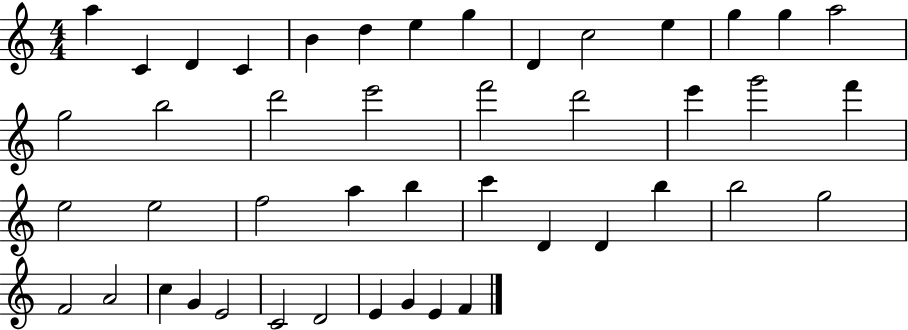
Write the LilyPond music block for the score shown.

{
  \clef treble
  \numericTimeSignature
  \time 4/4
  \key c \major
  a''4 c'4 d'4 c'4 | b'4 d''4 e''4 g''4 | d'4 c''2 e''4 | g''4 g''4 a''2 | \break g''2 b''2 | d'''2 e'''2 | f'''2 d'''2 | e'''4 g'''2 f'''4 | \break e''2 e''2 | f''2 a''4 b''4 | c'''4 d'4 d'4 b''4 | b''2 g''2 | \break f'2 a'2 | c''4 g'4 e'2 | c'2 d'2 | e'4 g'4 e'4 f'4 | \break \bar "|."
}